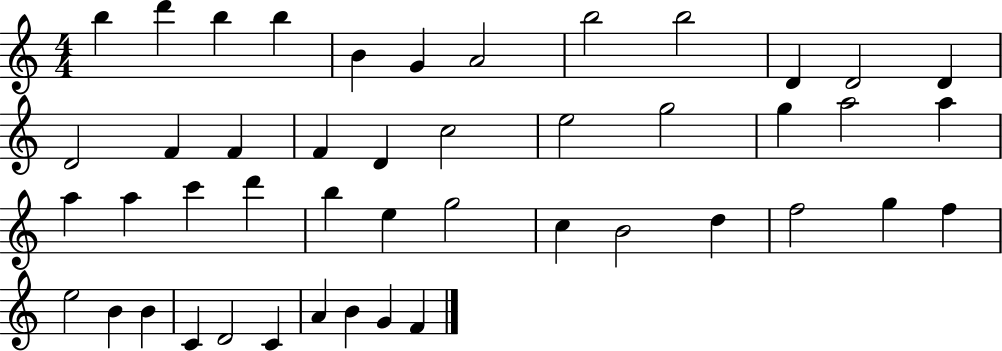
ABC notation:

X:1
T:
M:4/4
L:1/8
K:C
b2 d'2 b2 b2 | B2 G2 A4 | b4 b4 | D2 D4 D2 |
D4 F2 F2 | F2 D2 c4 | e4 g4 | g2 a4 a2 |
a2 a2 c'2 d'2 | b2 e2 g4 | c2 B4 d2 | f4 g2 f2 |
e4 B2 B2 | C2 D4 C2 | A2 B2 G2 F2 |]